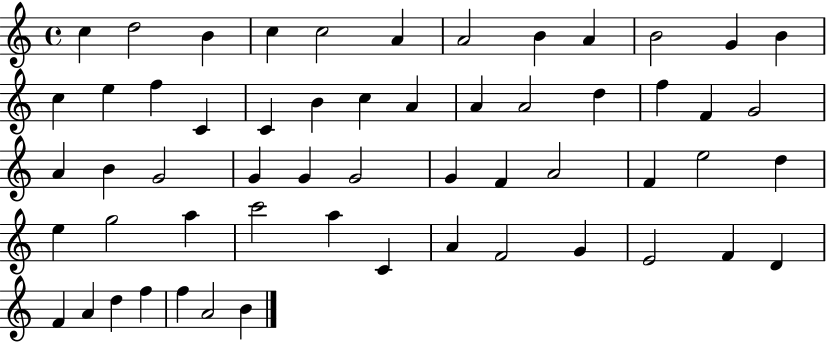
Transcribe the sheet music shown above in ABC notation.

X:1
T:
M:C
L:1/8
K:C
c2 d4 B2 | c2 c4 A2 | A4 B2 A2 | B4 G2 B2 |
c2 e2 f2 C2 | C2 B2 c2 A2 | A2 A4 d2 | f2 F2 G4 |
A2 B2 G4 | G2 G2 G4 | G2 F2 A4 | F2 e4 d2 |
e2 g4 a2 | c'4 a2 C2 | A2 F4 G2 | E4 F2 D2 |
F2 A2 d2 f2 | f2 A4 B2 |]